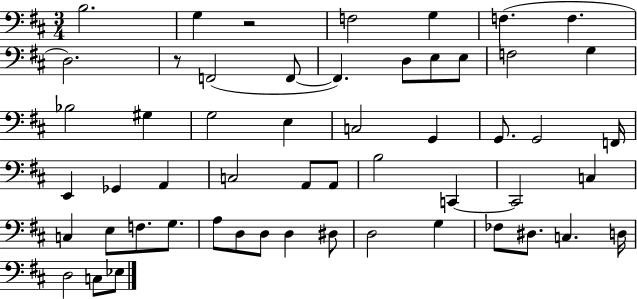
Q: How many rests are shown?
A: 2